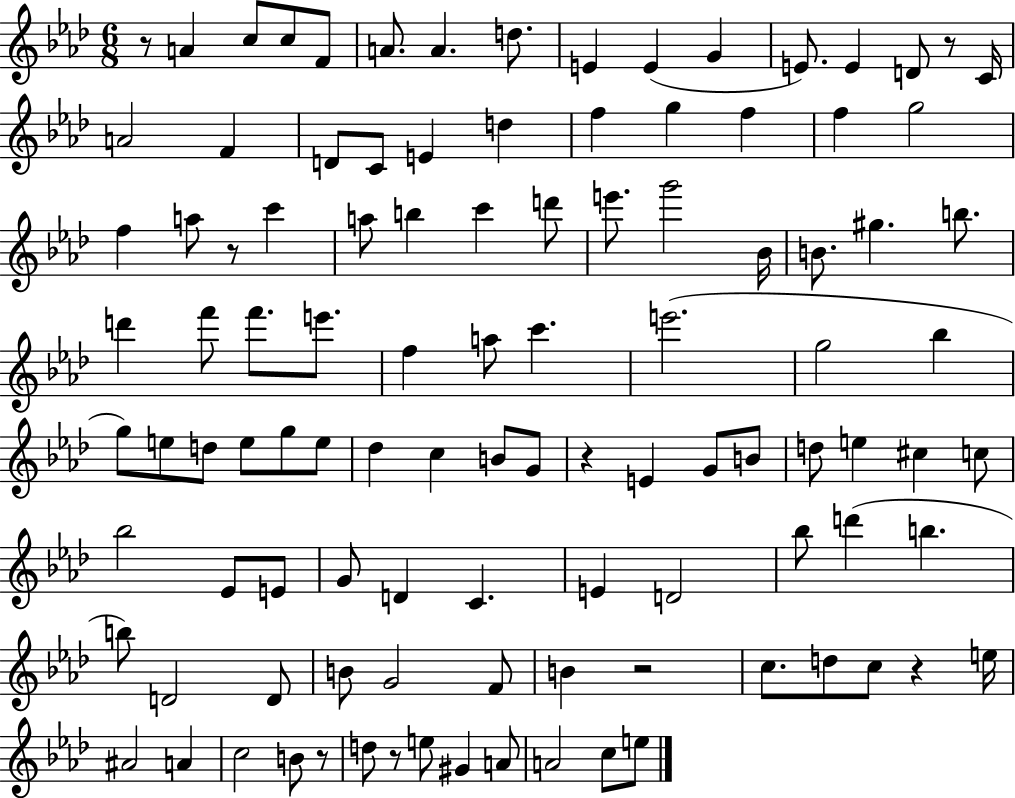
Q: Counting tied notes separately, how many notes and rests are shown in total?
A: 106